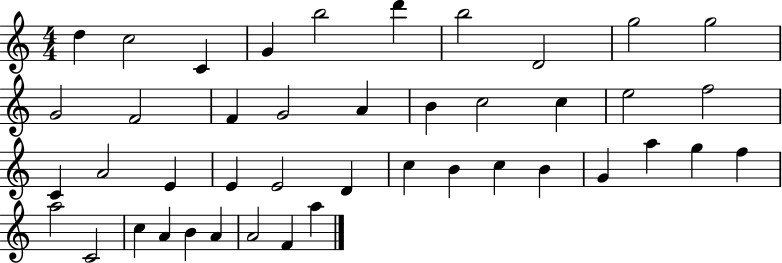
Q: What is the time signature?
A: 4/4